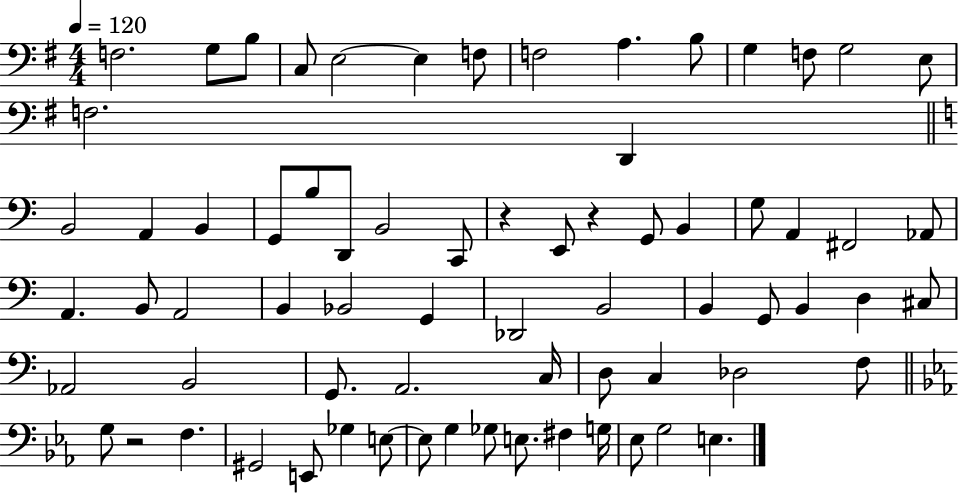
F3/h. G3/e B3/e C3/e E3/h E3/q F3/e F3/h A3/q. B3/e G3/q F3/e G3/h E3/e F3/h. D2/q B2/h A2/q B2/q G2/e B3/e D2/e B2/h C2/e R/q E2/e R/q G2/e B2/q G3/e A2/q F#2/h Ab2/e A2/q. B2/e A2/h B2/q Bb2/h G2/q Db2/h B2/h B2/q G2/e B2/q D3/q C#3/e Ab2/h B2/h G2/e. A2/h. C3/s D3/e C3/q Db3/h F3/e G3/e R/h F3/q. G#2/h E2/e Gb3/q E3/e E3/e G3/q Gb3/e E3/e. F#3/q G3/s Eb3/e G3/h E3/q.